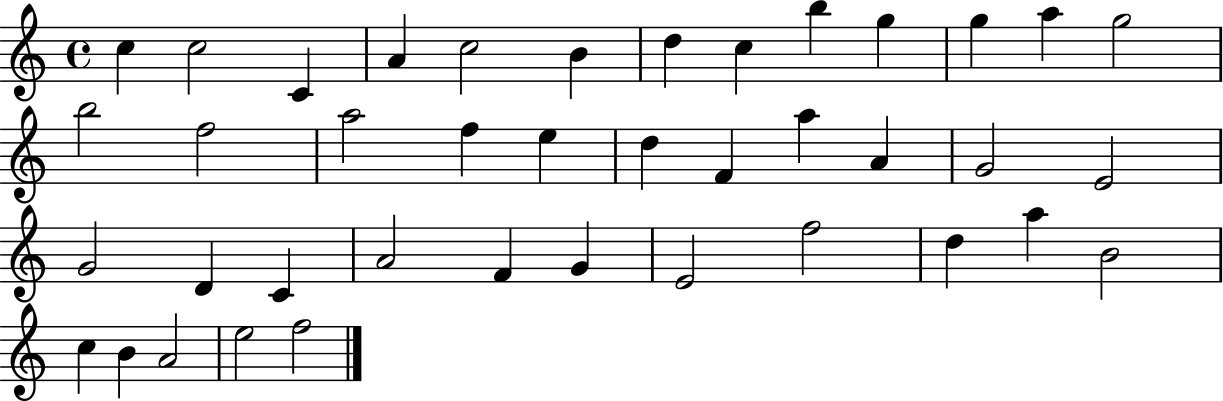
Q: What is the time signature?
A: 4/4